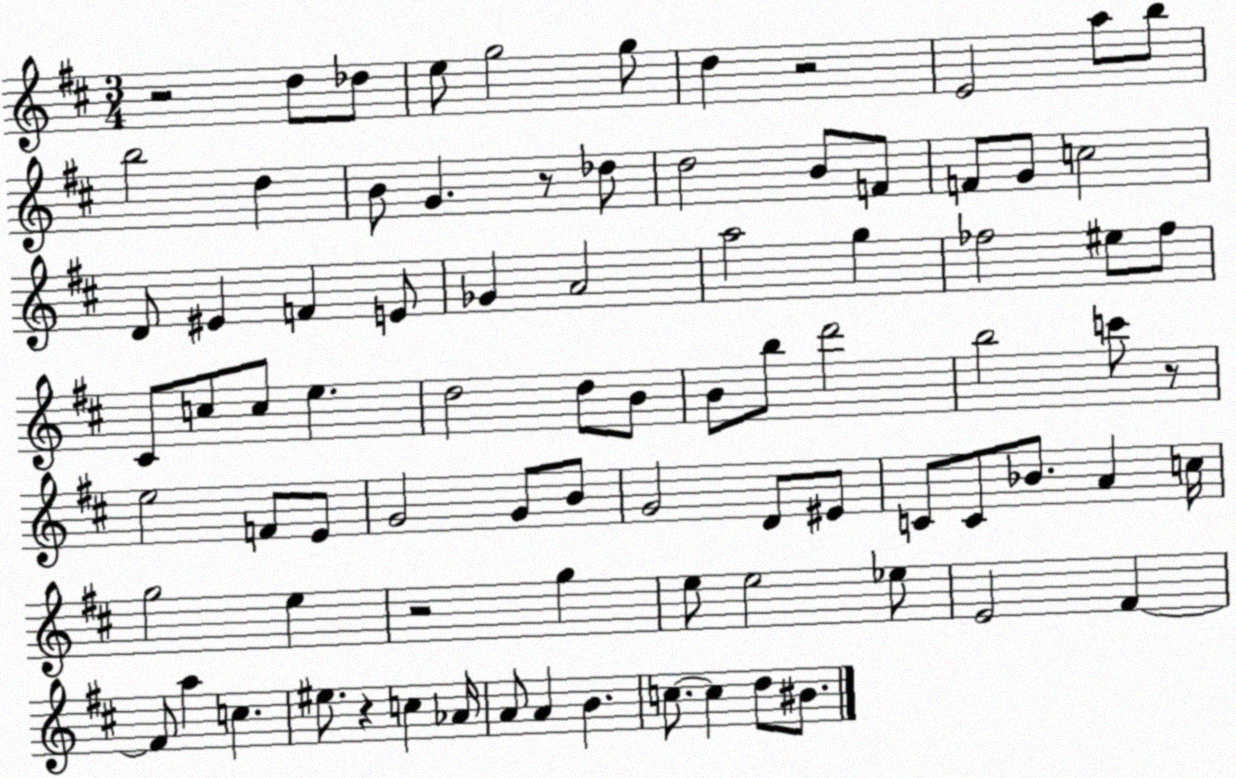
X:1
T:
M:3/4
L:1/8
K:D
z4 d _d | e g4 g | d2 z4 | E4 a b |
b4 d2 | B G3 z _d | d4 B =F | =F G =c4 |
D ^E2 =F2 =E | _G2 A4 | a4 g2 | _f4 ^e _f |
C =c =c e3 | d4 d B | B b d'4 | b4 =c' z |
e4 =F E | G4 G B | G4 D ^E | =C =C _B3/2 A2 =c/2 |
g4 e2 | z4 g2 | e e4 _e | E4 F2- |
F a2 =c3 | ^e3/2 z2 =c2 _A/2 | A A2 B3 | =c3/2- =c2 d ^B3/2 |]